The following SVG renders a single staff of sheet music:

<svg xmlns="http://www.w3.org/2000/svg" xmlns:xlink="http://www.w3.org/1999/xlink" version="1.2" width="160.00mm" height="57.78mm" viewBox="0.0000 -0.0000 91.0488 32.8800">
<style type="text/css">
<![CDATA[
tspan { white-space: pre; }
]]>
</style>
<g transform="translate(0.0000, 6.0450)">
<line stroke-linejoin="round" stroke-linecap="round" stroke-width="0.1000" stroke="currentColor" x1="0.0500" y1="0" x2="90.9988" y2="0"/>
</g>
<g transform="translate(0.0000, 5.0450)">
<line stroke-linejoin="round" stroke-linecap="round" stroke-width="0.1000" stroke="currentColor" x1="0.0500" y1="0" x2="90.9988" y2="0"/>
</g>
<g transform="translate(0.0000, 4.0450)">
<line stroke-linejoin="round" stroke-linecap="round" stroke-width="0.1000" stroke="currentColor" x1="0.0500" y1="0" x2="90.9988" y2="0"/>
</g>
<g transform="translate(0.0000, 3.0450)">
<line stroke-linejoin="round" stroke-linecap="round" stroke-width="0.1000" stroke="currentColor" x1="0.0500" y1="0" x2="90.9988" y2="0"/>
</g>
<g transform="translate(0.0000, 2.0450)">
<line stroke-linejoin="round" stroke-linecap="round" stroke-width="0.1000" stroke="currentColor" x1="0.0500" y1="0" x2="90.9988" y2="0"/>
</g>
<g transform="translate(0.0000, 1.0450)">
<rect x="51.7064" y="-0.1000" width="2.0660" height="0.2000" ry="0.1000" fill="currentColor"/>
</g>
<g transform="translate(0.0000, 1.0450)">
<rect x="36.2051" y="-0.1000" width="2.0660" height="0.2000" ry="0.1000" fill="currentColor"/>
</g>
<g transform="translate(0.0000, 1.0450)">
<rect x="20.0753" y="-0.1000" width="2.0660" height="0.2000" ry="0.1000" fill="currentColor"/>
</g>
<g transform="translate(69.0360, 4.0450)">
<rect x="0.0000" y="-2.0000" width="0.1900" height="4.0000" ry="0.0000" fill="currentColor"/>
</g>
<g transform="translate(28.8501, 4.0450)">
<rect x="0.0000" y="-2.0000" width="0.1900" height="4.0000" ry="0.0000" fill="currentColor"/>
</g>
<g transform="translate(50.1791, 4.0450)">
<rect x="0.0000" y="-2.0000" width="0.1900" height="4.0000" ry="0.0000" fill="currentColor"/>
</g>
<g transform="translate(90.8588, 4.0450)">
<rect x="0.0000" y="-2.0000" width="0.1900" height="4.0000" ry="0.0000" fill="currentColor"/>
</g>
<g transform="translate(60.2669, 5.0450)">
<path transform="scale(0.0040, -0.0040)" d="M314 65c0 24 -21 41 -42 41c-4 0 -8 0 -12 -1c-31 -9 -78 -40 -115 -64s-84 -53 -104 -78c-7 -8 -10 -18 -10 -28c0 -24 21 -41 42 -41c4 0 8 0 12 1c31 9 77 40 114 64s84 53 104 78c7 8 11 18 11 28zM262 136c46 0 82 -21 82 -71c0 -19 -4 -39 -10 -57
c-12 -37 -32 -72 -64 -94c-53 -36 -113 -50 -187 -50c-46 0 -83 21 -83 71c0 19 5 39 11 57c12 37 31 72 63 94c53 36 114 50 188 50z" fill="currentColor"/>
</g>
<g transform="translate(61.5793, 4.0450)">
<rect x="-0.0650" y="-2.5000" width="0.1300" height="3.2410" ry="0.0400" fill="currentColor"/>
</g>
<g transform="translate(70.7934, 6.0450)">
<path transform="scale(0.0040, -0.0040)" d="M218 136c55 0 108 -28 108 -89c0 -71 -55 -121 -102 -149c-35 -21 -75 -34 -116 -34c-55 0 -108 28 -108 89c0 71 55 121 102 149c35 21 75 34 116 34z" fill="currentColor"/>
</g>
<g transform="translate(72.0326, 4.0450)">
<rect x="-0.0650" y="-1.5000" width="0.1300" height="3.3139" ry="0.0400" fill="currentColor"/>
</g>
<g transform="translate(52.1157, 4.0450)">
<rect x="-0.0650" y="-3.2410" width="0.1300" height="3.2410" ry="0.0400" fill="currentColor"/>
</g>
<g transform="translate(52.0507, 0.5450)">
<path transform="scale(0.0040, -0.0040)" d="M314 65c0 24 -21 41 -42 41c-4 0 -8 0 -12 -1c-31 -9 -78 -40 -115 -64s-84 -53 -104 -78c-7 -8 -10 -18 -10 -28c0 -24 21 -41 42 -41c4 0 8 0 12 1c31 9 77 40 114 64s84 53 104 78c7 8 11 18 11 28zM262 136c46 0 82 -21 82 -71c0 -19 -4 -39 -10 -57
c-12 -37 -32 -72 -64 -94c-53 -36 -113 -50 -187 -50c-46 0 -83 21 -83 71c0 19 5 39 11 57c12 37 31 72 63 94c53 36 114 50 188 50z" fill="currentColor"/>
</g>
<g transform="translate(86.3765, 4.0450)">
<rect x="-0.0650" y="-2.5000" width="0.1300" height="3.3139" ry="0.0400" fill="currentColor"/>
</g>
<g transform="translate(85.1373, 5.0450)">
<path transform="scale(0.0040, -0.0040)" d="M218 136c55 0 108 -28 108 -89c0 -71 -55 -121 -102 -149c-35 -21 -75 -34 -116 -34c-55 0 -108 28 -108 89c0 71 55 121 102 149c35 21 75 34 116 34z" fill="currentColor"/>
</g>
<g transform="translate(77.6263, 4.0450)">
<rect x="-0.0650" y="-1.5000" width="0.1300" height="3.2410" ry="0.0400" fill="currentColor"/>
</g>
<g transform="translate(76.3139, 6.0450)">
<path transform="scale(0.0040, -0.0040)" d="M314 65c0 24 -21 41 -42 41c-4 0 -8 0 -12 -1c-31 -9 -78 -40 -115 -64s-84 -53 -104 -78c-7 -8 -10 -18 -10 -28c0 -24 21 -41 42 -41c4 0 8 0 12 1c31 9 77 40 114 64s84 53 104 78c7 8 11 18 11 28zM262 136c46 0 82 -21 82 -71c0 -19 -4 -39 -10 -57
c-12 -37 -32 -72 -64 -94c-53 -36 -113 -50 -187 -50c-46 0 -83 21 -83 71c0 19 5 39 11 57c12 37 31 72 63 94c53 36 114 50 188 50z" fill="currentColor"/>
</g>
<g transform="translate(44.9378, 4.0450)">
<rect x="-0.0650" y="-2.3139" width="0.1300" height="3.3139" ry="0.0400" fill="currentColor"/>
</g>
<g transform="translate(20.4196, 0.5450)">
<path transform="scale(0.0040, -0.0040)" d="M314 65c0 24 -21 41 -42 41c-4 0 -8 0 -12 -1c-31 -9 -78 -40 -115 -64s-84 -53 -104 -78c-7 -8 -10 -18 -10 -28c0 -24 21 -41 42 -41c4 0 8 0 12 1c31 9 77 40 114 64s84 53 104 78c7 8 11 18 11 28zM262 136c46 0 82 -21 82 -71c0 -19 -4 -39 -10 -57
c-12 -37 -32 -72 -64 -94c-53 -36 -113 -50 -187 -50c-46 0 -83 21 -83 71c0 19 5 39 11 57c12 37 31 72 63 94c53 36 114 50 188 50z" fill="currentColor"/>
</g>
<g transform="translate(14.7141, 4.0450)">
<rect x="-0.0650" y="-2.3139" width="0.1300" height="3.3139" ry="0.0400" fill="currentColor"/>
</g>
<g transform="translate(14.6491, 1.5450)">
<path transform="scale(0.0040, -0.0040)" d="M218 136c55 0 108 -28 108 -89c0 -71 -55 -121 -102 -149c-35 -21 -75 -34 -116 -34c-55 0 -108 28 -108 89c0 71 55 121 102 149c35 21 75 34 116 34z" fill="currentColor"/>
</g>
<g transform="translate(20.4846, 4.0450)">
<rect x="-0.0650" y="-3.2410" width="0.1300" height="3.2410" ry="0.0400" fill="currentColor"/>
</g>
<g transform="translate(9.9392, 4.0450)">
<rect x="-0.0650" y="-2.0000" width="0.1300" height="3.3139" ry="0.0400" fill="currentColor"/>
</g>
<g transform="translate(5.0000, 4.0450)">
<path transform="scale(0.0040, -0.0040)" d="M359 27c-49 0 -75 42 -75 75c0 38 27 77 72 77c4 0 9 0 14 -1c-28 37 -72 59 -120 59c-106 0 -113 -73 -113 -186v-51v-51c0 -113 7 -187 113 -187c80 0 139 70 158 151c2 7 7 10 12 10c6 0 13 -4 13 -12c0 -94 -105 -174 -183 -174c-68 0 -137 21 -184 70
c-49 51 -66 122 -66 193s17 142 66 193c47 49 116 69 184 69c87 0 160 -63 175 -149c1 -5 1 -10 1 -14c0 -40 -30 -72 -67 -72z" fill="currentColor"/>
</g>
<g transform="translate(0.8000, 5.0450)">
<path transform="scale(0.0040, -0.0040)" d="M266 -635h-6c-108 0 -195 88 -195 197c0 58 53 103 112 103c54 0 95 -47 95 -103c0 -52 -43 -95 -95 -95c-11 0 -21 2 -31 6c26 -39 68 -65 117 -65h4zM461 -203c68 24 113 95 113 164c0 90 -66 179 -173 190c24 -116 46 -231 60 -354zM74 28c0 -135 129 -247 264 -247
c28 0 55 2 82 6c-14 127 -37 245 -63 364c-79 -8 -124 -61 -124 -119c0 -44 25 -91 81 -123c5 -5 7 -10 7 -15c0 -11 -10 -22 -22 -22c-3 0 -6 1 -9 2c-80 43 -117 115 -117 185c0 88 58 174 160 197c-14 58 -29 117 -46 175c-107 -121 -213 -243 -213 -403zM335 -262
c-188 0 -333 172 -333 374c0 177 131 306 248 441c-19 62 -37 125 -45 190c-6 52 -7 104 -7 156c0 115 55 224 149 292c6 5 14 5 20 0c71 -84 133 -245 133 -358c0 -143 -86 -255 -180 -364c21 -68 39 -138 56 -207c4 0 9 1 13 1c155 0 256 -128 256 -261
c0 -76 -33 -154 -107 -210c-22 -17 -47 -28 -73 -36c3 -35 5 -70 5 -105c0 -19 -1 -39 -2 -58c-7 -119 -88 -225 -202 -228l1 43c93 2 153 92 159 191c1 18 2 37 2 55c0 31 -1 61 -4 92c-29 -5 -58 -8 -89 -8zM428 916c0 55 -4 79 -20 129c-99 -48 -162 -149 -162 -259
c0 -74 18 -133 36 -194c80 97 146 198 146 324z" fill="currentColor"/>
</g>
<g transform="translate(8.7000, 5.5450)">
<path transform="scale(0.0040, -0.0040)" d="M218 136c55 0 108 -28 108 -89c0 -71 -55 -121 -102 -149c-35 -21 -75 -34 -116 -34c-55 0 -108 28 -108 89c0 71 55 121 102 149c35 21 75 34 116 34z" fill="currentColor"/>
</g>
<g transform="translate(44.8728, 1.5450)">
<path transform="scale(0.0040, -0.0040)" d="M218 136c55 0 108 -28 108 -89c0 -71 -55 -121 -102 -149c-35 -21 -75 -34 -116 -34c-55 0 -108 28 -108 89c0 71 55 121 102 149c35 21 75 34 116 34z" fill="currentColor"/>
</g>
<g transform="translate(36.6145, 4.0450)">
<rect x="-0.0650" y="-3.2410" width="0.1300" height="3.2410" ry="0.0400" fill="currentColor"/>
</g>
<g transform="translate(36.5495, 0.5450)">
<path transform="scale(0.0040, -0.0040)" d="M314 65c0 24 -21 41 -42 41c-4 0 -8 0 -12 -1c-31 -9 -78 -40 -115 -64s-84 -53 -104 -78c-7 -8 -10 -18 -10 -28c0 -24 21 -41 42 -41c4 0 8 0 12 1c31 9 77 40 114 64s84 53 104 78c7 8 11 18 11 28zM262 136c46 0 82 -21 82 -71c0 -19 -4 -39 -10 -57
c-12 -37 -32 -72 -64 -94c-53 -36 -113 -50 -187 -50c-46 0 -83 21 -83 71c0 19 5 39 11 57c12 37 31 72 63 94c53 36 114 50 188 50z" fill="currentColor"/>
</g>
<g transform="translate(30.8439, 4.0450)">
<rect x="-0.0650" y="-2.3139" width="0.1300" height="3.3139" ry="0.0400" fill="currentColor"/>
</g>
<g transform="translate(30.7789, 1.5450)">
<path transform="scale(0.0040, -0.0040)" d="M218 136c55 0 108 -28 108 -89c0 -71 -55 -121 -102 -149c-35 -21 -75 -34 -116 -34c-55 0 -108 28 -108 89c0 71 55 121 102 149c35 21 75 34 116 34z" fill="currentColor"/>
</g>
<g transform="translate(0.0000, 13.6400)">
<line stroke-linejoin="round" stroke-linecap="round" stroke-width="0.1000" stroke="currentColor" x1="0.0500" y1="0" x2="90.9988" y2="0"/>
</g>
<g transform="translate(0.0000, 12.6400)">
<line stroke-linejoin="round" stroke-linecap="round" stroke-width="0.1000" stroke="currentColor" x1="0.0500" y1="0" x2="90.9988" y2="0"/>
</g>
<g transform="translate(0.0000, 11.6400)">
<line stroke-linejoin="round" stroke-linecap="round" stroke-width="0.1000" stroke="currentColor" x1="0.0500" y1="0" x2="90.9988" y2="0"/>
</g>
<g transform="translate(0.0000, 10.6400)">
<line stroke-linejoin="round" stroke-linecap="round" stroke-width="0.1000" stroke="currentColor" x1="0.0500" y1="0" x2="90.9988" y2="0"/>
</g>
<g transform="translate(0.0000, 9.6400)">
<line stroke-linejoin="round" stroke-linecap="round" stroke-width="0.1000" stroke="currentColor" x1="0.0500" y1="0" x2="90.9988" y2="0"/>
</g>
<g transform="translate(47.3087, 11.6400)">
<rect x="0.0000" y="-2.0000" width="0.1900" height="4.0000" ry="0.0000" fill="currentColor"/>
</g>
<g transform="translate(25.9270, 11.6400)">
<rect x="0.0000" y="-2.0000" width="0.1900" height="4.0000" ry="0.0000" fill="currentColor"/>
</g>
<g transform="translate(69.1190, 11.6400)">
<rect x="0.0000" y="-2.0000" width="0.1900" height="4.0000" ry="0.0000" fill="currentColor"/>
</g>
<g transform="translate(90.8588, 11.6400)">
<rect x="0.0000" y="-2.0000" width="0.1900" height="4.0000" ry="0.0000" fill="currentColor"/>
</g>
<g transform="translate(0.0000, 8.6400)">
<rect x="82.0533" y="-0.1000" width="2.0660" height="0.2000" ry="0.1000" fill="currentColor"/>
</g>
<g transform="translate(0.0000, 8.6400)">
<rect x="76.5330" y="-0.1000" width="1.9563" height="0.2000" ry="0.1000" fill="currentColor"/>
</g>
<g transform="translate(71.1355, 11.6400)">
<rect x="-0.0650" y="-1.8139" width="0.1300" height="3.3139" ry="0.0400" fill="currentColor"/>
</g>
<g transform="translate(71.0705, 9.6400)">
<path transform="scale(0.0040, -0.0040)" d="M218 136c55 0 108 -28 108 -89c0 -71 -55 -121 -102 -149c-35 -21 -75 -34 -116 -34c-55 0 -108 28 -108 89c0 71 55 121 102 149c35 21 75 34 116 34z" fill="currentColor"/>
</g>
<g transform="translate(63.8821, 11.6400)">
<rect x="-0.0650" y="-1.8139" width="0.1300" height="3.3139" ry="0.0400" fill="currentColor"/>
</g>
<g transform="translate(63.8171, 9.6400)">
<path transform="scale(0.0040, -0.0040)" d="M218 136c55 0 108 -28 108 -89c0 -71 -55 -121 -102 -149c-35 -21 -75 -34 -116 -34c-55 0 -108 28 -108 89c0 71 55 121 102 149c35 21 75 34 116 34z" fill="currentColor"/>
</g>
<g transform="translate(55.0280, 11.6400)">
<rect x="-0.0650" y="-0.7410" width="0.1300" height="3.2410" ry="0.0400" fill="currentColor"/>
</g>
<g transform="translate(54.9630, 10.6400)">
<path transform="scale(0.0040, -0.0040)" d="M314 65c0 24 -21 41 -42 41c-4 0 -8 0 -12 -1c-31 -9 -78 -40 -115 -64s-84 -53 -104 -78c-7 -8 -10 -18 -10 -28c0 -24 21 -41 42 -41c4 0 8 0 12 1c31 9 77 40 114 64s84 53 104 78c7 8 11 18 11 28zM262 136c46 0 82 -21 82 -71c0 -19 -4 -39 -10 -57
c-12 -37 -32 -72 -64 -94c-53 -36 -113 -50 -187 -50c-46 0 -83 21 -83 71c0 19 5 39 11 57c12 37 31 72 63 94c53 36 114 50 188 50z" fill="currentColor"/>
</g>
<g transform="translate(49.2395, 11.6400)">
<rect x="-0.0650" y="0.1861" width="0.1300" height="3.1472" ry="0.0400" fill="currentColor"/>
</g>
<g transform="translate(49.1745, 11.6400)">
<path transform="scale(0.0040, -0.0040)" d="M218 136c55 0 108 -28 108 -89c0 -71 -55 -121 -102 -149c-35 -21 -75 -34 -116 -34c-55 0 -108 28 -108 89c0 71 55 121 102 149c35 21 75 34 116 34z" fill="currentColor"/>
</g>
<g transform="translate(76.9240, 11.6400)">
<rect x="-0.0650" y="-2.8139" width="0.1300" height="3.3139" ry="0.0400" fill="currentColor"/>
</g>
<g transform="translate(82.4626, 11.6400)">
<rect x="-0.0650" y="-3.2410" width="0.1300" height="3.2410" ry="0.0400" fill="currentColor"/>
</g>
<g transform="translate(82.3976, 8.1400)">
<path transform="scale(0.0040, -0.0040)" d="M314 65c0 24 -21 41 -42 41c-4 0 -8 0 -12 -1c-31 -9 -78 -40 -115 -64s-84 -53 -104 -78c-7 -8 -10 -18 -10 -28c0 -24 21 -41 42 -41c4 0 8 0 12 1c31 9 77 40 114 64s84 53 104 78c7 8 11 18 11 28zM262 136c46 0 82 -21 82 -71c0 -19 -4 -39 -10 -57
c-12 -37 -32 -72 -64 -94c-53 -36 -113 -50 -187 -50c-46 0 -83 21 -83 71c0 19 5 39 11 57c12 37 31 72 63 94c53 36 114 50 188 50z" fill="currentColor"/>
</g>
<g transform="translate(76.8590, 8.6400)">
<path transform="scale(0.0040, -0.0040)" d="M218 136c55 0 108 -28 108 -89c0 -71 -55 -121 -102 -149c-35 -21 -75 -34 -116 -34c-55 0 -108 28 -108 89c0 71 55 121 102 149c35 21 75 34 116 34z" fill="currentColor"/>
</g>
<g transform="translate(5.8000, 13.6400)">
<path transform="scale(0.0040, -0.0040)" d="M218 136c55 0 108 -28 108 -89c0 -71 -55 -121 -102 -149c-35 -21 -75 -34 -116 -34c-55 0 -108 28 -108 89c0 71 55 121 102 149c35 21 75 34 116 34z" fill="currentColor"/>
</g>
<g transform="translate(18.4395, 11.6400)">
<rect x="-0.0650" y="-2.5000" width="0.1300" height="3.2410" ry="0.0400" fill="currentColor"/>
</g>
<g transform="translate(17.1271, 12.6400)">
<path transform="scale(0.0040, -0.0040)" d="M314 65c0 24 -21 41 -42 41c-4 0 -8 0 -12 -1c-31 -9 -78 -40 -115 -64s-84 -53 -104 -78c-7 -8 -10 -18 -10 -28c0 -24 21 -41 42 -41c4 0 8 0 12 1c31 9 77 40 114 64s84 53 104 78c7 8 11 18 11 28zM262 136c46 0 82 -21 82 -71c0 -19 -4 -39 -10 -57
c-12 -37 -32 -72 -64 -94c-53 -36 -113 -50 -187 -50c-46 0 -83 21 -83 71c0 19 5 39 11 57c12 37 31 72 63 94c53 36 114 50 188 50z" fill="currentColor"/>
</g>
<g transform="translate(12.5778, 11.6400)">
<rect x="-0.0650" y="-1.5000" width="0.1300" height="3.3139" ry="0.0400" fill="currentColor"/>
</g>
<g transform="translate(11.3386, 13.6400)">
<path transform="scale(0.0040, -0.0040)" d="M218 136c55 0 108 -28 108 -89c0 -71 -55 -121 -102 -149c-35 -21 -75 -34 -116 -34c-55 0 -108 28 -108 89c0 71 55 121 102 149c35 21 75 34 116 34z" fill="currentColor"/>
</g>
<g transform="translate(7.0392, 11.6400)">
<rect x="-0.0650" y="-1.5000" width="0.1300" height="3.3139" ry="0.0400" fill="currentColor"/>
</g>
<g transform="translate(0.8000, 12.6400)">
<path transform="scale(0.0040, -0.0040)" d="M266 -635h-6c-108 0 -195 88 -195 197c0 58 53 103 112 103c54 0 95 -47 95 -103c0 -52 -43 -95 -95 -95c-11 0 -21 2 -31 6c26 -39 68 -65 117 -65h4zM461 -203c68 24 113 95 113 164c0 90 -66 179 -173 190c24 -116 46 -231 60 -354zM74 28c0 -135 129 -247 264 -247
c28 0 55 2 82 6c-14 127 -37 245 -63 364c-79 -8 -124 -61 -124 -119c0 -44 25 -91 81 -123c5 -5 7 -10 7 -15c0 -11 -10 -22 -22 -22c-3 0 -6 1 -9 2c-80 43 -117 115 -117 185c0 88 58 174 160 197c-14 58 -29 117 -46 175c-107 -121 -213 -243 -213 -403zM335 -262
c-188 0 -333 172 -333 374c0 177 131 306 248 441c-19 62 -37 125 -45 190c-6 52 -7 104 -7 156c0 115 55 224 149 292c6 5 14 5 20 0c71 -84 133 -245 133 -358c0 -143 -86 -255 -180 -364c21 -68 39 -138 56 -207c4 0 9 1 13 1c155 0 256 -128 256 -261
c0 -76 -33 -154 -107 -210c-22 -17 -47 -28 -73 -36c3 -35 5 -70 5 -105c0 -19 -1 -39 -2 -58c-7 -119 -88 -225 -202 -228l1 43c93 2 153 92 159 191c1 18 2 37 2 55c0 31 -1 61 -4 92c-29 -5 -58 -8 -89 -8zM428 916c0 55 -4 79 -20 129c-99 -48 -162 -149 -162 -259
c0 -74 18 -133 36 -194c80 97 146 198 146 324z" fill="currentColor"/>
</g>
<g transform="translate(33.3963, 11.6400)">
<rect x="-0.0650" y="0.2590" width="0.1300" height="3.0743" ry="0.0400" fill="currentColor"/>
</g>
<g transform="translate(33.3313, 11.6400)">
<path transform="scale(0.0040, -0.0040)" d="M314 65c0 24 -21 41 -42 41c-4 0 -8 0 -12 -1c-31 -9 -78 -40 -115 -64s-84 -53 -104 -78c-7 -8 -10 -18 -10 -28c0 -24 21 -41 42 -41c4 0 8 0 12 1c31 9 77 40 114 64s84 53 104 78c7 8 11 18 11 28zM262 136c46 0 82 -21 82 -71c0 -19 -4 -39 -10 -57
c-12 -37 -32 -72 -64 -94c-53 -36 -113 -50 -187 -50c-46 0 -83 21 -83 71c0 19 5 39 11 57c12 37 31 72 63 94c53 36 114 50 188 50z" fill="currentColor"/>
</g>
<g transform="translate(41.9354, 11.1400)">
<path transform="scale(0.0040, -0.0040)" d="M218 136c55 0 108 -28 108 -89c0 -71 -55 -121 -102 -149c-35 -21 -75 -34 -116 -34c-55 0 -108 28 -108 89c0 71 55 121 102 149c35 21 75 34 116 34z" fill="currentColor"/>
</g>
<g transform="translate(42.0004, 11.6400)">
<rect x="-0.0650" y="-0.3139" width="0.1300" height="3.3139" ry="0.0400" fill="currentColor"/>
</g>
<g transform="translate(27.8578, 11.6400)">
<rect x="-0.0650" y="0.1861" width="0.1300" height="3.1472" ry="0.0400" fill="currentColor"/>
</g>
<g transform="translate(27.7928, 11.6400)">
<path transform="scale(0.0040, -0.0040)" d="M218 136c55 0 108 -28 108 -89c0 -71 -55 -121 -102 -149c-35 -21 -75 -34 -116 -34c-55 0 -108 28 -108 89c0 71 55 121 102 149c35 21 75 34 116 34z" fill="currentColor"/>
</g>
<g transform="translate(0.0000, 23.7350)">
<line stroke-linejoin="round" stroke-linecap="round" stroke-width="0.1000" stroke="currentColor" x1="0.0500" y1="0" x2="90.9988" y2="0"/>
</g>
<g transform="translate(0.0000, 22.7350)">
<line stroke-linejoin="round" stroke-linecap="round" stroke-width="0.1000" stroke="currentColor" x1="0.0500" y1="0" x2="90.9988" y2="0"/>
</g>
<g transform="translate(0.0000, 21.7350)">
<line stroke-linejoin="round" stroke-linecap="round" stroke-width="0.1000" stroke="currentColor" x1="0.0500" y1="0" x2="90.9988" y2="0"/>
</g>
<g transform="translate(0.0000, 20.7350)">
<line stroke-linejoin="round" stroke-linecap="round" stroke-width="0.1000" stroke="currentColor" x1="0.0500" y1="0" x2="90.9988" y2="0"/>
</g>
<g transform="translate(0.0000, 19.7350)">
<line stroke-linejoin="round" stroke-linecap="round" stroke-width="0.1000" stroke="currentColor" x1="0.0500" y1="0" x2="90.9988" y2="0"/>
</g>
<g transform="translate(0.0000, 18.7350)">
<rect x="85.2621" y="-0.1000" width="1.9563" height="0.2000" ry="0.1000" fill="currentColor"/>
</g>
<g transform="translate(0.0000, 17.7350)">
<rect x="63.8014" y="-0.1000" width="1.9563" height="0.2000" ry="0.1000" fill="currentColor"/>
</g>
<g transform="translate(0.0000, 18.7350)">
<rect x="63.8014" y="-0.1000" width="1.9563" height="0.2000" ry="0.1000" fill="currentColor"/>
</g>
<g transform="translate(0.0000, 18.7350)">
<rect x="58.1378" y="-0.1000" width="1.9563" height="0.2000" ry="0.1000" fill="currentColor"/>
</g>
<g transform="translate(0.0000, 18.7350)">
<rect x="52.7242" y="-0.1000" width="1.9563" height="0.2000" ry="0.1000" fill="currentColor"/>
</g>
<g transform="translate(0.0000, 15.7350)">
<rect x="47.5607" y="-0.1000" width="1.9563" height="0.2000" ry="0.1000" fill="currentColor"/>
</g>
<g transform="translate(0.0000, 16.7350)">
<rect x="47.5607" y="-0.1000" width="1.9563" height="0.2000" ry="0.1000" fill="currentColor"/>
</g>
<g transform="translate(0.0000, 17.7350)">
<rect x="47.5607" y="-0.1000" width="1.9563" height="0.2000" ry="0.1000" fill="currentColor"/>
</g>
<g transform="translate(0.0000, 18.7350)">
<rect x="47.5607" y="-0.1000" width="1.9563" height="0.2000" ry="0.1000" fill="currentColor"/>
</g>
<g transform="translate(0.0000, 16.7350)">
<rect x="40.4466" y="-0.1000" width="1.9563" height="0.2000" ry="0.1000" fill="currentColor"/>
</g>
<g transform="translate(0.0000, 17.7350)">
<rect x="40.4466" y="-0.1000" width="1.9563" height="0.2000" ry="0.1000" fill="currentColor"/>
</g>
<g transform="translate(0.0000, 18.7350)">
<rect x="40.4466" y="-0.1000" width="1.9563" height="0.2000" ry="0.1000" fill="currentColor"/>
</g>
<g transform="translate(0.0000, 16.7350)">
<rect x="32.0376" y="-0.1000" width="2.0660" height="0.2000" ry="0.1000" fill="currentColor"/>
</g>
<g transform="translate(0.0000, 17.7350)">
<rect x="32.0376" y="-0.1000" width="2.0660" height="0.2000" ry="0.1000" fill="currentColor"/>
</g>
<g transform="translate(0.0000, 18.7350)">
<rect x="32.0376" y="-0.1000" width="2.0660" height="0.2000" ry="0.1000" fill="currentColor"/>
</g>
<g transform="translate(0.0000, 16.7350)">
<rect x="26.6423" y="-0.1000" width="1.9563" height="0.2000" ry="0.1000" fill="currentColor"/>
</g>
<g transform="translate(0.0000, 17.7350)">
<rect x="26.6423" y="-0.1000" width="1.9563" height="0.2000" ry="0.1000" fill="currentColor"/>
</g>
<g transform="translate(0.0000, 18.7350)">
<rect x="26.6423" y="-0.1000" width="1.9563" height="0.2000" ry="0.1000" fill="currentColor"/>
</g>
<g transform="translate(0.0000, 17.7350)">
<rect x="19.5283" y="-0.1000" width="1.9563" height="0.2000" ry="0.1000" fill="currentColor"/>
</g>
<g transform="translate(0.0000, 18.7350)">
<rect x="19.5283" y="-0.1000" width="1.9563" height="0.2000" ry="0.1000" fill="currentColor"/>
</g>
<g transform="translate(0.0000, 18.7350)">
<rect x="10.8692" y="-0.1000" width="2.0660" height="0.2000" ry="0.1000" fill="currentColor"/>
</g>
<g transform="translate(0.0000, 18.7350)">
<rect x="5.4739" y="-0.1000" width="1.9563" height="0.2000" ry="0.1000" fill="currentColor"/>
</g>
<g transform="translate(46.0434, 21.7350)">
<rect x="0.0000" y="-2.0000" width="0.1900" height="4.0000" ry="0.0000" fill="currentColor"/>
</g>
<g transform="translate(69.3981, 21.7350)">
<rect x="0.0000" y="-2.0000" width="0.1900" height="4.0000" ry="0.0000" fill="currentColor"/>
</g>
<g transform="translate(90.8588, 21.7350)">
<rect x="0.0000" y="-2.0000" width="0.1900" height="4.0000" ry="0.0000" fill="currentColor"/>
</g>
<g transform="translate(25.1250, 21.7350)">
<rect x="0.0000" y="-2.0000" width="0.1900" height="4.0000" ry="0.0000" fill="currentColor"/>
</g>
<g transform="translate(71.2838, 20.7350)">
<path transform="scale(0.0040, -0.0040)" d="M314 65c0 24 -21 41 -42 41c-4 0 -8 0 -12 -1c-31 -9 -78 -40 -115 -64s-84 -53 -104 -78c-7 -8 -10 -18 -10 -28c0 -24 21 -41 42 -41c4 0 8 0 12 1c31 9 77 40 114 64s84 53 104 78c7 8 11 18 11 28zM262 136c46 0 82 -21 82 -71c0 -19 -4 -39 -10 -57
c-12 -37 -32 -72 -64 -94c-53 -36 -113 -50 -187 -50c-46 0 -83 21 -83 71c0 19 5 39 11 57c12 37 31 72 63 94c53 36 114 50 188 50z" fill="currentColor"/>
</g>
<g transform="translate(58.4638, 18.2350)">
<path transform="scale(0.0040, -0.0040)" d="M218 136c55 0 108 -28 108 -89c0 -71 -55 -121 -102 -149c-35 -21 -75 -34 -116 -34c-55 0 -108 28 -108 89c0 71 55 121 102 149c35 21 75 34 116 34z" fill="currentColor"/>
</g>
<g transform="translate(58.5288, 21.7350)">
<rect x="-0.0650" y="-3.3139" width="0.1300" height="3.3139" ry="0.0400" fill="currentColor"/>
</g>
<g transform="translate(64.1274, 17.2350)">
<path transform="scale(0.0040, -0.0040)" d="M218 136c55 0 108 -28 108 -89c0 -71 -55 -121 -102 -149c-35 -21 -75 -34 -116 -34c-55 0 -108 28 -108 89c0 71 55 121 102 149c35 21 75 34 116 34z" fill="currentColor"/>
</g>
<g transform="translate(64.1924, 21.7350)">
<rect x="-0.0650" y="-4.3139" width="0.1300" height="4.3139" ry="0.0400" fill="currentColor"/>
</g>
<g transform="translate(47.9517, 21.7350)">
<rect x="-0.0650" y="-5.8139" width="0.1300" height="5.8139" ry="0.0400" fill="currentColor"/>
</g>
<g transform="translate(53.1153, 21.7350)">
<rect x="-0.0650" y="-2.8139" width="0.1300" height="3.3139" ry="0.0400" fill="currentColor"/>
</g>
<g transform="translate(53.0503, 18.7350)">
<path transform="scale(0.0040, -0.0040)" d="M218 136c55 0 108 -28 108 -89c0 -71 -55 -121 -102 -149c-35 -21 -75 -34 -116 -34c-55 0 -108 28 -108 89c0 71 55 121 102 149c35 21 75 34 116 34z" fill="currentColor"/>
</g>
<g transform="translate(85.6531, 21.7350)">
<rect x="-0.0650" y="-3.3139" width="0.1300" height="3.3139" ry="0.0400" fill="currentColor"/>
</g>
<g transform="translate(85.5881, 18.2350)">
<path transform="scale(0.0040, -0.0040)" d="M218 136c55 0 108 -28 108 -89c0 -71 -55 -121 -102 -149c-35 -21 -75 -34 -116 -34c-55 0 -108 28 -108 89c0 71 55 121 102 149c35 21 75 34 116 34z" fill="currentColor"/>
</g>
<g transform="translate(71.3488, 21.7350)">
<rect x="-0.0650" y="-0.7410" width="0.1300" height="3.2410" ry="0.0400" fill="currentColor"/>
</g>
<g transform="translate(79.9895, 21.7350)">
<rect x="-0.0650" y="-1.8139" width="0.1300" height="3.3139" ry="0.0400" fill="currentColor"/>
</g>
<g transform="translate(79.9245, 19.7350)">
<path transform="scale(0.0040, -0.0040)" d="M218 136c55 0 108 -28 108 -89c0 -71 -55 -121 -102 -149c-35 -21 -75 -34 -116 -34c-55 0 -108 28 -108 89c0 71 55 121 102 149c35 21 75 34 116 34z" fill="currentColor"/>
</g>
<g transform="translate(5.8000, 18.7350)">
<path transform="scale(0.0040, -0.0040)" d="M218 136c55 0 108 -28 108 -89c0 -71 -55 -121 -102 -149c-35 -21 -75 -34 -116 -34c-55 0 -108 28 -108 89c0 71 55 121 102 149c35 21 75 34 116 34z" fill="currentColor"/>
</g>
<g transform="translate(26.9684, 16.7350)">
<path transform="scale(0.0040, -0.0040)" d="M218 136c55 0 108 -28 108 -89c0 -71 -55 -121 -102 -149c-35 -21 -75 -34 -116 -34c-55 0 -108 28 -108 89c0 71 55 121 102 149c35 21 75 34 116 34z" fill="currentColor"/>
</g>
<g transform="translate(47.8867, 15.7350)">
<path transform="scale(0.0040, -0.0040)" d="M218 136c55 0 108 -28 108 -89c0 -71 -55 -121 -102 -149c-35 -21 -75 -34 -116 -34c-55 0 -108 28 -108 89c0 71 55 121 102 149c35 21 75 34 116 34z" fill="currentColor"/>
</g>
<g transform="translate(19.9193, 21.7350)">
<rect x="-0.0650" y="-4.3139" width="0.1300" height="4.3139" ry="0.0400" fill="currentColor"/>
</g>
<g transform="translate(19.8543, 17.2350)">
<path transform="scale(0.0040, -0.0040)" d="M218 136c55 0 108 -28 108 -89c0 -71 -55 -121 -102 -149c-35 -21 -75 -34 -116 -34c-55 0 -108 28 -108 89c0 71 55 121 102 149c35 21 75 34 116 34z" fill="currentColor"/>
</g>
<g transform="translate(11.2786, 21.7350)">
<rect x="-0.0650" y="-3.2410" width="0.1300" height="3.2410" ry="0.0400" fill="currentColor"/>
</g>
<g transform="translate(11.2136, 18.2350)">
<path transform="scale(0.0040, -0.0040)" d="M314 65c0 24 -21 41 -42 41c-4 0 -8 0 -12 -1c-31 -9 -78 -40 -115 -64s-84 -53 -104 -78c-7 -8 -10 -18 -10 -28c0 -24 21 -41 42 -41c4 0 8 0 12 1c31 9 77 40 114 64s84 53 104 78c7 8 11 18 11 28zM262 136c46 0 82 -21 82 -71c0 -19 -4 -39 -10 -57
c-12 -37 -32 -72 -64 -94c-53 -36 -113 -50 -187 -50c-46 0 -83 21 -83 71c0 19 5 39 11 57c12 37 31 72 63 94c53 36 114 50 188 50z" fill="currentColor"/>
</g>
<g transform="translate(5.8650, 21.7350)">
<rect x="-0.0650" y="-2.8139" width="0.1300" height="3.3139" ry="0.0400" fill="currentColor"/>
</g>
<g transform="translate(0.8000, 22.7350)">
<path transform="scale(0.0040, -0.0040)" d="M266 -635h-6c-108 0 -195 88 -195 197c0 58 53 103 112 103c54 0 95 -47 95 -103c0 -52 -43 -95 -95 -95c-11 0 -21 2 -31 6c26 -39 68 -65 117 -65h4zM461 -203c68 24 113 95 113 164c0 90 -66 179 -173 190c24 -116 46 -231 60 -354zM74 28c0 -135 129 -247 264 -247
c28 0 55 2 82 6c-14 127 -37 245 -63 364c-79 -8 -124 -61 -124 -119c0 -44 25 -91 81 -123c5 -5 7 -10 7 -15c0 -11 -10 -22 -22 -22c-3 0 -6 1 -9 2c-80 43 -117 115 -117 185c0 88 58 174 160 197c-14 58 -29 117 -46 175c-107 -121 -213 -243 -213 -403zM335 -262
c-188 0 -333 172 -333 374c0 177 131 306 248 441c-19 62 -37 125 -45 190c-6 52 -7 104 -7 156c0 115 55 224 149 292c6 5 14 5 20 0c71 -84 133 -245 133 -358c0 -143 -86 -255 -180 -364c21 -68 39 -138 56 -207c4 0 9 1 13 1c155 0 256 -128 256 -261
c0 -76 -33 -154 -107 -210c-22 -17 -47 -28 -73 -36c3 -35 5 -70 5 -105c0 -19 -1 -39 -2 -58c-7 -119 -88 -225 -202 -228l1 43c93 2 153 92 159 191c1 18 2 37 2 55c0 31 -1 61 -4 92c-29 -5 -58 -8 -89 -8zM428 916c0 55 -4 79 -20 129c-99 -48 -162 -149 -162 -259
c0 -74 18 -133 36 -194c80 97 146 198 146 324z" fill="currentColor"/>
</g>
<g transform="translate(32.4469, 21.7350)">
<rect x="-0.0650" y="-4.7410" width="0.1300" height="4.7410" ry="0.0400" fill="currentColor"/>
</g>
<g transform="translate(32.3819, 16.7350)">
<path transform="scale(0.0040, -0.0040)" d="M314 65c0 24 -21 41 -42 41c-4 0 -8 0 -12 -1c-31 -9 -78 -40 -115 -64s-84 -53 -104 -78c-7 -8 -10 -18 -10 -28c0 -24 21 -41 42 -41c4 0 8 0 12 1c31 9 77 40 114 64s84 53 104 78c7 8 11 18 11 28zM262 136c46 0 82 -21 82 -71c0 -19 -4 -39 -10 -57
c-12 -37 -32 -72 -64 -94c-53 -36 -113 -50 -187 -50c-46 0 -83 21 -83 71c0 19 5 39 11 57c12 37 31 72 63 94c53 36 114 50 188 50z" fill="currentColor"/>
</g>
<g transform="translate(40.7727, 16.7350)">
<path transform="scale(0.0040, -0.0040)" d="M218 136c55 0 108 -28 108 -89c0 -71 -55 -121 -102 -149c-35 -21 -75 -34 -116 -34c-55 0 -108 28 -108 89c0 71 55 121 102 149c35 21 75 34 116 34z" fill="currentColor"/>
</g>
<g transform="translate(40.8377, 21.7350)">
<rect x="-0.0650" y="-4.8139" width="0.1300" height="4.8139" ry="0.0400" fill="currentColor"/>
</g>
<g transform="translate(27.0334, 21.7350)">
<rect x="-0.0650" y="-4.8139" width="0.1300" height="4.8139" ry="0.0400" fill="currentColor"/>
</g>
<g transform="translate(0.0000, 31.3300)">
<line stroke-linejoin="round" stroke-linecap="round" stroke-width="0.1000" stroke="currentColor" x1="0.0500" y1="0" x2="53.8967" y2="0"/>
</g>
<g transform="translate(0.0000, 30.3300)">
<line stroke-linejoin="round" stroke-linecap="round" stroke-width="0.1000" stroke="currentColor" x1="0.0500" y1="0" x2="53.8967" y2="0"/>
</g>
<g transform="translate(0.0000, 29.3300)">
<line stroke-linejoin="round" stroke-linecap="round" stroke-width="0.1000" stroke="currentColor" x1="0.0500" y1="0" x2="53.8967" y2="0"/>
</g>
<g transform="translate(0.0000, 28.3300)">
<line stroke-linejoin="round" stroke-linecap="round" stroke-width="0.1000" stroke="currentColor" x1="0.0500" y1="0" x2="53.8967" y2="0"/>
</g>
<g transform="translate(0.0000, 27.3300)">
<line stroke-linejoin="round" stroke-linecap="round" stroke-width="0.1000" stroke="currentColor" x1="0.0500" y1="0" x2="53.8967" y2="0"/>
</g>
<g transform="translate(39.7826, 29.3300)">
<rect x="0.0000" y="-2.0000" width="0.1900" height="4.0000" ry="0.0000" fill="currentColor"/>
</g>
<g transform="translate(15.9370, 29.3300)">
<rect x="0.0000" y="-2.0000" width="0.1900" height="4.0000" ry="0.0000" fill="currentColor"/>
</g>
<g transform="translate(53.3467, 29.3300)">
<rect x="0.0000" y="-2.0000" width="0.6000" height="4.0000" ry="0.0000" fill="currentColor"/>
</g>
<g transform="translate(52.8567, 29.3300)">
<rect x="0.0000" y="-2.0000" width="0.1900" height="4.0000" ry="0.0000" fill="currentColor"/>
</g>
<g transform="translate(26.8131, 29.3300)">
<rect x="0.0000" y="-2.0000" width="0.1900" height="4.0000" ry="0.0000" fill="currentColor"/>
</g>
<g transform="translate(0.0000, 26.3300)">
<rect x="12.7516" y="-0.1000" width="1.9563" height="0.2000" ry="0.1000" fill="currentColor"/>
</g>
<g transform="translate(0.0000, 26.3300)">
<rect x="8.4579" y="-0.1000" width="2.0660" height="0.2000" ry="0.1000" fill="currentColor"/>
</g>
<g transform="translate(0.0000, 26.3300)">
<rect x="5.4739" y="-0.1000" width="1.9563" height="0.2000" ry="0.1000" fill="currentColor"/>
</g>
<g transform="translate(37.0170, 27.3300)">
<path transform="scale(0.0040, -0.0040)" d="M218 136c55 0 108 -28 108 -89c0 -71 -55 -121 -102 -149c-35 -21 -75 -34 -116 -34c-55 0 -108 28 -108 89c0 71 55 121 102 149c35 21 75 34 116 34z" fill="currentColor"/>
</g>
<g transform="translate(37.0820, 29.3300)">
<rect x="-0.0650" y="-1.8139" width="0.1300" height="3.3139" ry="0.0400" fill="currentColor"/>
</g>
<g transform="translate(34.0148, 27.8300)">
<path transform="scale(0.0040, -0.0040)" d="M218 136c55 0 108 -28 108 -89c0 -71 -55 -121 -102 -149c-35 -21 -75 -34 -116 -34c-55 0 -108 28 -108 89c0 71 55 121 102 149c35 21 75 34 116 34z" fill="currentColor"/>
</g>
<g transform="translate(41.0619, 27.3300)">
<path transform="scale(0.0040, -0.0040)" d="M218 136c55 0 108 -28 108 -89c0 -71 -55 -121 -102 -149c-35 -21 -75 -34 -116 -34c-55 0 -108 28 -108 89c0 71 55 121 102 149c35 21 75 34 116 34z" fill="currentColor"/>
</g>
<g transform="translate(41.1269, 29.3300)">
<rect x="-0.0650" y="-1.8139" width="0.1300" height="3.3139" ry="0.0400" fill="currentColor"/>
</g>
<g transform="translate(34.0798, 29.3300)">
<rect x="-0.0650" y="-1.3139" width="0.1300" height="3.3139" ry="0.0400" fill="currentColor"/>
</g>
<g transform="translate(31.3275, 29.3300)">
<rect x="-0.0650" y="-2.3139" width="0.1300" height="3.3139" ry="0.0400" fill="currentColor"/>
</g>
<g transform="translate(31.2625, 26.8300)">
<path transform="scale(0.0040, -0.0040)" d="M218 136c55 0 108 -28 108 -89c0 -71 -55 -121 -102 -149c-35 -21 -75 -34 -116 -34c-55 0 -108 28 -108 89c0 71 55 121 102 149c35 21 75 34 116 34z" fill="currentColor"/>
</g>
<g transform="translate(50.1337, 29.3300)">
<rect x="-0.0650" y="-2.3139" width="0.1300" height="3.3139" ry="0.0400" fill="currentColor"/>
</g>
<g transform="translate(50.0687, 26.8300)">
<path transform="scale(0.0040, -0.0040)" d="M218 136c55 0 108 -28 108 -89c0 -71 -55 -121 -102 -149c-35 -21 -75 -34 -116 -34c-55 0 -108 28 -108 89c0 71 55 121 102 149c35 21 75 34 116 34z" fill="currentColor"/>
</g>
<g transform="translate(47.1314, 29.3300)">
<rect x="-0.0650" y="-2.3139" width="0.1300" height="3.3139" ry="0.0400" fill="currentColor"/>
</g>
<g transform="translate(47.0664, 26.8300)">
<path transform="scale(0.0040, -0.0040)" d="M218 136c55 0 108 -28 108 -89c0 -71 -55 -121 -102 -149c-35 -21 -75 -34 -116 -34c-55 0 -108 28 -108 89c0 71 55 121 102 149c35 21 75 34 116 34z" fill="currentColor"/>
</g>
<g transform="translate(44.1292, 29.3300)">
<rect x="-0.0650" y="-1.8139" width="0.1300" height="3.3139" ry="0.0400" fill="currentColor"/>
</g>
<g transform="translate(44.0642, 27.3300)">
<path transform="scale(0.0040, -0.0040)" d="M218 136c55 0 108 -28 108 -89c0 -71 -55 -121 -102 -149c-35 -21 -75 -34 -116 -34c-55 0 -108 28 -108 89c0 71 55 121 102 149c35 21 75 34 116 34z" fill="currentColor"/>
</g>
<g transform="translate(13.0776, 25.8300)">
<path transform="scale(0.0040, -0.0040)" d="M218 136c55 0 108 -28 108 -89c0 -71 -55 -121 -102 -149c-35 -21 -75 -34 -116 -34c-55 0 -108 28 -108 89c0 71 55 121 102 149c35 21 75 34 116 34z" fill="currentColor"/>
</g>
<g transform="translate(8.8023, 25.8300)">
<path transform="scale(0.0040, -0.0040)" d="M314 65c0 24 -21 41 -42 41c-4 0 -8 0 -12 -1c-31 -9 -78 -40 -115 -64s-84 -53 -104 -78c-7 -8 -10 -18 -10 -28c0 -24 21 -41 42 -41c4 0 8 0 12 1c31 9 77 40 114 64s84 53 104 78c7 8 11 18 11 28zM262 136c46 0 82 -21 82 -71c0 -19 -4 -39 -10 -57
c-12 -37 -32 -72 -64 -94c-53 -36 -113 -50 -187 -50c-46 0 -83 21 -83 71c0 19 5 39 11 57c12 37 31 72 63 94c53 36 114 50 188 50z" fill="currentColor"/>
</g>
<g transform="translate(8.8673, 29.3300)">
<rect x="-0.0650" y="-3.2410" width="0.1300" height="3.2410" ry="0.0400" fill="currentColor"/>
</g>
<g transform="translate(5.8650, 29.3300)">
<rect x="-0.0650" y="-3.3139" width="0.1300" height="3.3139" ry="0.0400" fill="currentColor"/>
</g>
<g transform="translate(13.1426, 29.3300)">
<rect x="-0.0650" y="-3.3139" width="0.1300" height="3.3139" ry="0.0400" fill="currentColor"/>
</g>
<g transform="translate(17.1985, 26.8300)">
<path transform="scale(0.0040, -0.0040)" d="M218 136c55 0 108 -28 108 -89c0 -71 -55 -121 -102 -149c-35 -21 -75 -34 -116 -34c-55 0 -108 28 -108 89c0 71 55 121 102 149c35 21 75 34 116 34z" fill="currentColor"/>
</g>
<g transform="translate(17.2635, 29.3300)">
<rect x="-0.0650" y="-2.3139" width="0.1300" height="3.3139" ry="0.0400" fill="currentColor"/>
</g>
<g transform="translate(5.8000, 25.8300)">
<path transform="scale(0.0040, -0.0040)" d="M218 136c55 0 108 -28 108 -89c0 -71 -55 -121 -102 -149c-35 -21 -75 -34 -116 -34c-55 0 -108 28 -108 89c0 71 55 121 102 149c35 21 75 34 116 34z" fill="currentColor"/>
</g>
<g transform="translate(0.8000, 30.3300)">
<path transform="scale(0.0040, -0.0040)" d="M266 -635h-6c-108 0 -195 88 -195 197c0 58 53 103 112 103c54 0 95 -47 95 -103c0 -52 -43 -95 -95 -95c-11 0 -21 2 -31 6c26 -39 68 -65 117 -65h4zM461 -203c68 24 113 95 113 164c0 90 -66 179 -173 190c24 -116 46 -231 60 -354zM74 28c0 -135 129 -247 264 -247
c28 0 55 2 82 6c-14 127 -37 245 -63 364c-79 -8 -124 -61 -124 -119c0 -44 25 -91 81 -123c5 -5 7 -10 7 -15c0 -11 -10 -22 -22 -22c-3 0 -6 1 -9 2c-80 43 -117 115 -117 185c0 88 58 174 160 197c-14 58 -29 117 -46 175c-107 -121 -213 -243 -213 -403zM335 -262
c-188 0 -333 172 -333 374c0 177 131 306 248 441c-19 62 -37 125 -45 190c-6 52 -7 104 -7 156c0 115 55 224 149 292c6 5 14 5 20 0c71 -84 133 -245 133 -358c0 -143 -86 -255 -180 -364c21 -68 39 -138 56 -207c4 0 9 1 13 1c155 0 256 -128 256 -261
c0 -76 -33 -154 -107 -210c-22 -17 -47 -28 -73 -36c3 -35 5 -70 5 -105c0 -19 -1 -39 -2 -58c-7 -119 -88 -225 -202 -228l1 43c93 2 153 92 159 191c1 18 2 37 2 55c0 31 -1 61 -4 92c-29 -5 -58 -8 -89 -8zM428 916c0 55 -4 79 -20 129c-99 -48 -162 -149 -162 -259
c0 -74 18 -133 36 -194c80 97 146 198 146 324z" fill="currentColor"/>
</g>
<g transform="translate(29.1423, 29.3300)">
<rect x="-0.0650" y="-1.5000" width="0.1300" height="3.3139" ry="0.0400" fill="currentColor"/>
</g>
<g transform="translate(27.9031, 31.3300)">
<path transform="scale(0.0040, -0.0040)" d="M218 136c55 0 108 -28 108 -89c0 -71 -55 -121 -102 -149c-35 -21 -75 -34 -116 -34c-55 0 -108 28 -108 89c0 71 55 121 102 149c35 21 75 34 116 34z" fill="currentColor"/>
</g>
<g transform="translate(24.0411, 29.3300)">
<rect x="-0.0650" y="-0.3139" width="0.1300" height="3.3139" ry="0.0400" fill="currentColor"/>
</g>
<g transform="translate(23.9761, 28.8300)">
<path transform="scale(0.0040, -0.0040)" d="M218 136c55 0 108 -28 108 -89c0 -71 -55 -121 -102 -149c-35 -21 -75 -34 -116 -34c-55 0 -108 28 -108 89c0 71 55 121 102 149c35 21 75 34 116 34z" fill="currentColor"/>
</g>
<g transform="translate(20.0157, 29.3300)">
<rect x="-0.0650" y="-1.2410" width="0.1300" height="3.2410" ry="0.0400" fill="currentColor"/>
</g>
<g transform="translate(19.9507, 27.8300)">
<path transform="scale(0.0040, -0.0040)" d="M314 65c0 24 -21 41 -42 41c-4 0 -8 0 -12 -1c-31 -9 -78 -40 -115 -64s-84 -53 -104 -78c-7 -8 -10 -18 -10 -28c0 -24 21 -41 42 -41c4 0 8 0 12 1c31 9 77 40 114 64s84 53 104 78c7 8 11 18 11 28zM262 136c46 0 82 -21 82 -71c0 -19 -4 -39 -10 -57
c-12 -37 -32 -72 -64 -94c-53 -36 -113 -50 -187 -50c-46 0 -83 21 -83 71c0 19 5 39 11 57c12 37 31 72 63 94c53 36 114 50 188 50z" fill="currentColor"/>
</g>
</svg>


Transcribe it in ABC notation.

X:1
T:
M:C
L:1/8
K:C
F2 g2 b4 | g2 b4 g2 | b4 G4 | E2 E4 G2 |
E2 E2 G4 | B2 B4 c2 | B2 d4 f2 | f2 a2 b4 |
a2 b4 d'2 | e'2 e'4 e'2 | g'2 a2 b2 d'2 | d4 f2 b2 |
b2 b4 b2 | g2 e4 c2 | E2 g2 e2 f2 | f2 f2 g2 g2 |]